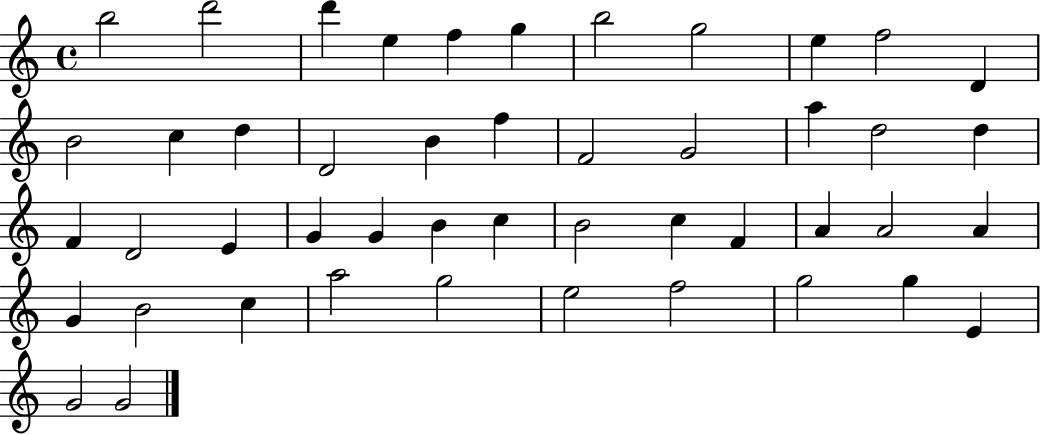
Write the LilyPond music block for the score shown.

{
  \clef treble
  \time 4/4
  \defaultTimeSignature
  \key c \major
  b''2 d'''2 | d'''4 e''4 f''4 g''4 | b''2 g''2 | e''4 f''2 d'4 | \break b'2 c''4 d''4 | d'2 b'4 f''4 | f'2 g'2 | a''4 d''2 d''4 | \break f'4 d'2 e'4 | g'4 g'4 b'4 c''4 | b'2 c''4 f'4 | a'4 a'2 a'4 | \break g'4 b'2 c''4 | a''2 g''2 | e''2 f''2 | g''2 g''4 e'4 | \break g'2 g'2 | \bar "|."
}